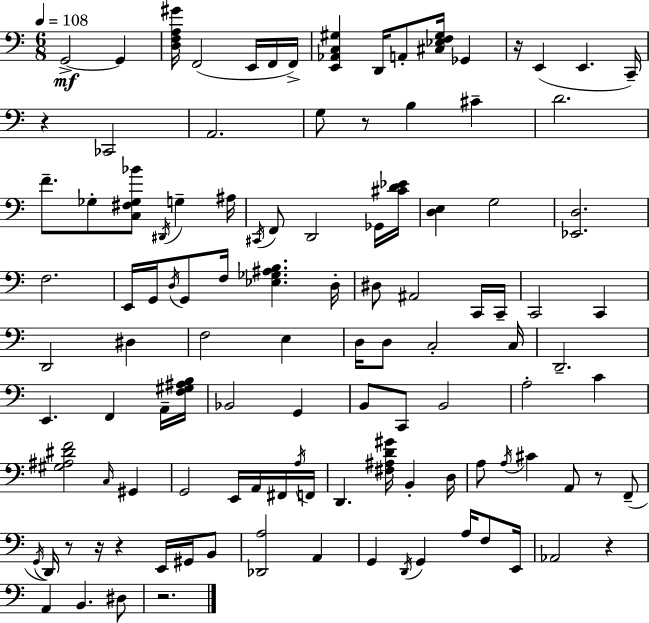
G2/h G2/q [D3,F3,A3,G#4]/s F2/h E2/s F2/s F2/s [E2,Ab2,C3,G#3]/q D2/s A2/e [C#3,Eb3,F3,G#3]/s Gb2/q R/s E2/q E2/q. C2/s R/q Cb2/h A2/h. G3/e R/e B3/q C#4/q D4/h. F4/e. Gb3/e [C3,F#3,Gb3,Bb4]/e {D#2/s} G3/q A#3/s {C#2/s} F2/e D2/h Gb2/s [C#4,D4,Eb4]/s [D3,E3]/q G3/h [Eb2,D3]/h. F3/h. E2/s G2/s {D3/s} G2/e F3/s [Eb3,Gb3,A#3,B3]/q. D3/s D#3/e A#2/h C2/s C2/s C2/h C2/q D2/h D#3/q F3/h E3/q D3/s D3/e C3/h C3/s D2/h. E2/q. F2/q A2/s [F3,G#3,A#3,B3]/s Bb2/h G2/q B2/e C2/e B2/h A3/h C4/q [G#3,A#3,D#4,F4]/h {C3/s} G#2/q G2/h E2/s A2/s F#2/s {A3/s} F2/s D2/q. [F#3,A#3,D4,G#4]/s B2/q D3/s A3/e {A3/s} C#4/q A2/e R/e F2/e {G2/s} D2/s R/e R/s R/q E2/s G#2/s B2/e [Db2,A3]/h A2/q G2/q {D2/s} G2/q A3/s F3/e E2/s Ab2/h R/q A2/q B2/q. D#3/e R/h.